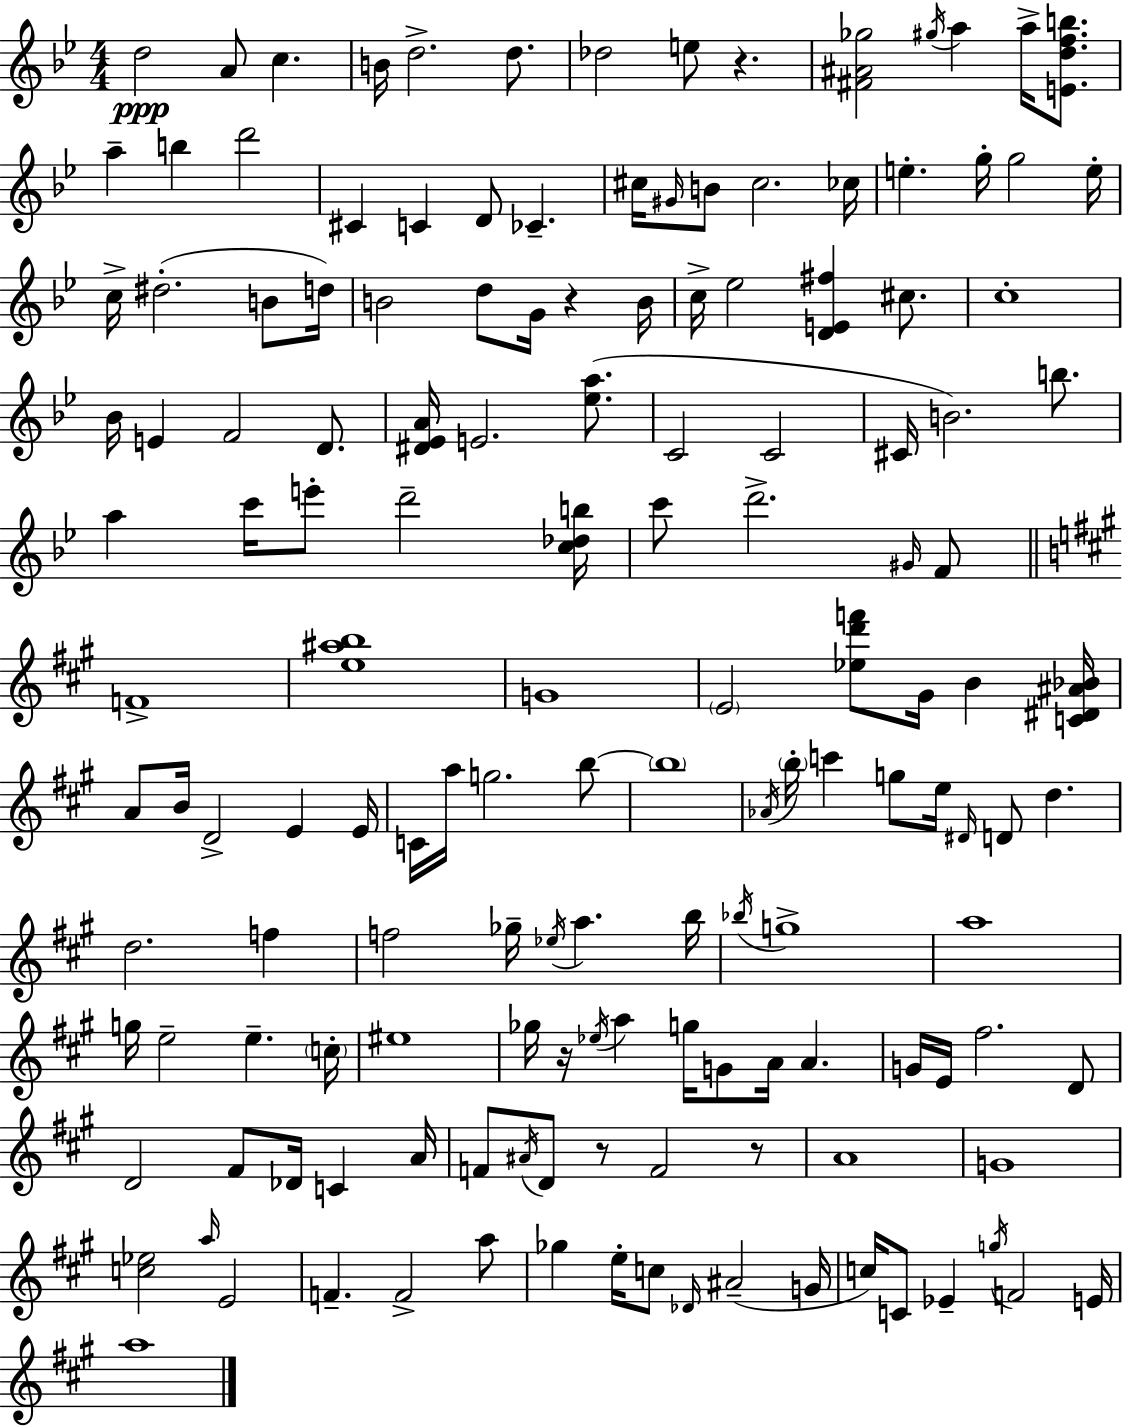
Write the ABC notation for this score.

X:1
T:
M:4/4
L:1/8
K:Gm
!ppp!d4 A c3 | =B/2 !accent!d6 d3/2 | _d4 =e z3 | [^F^A_g]4 {/^g/2} =a2 !accent!=a/2 [=Ed=f=b]3/2 |
!tenuto!a2 =b2 d'4 | ^C2 =C2 D !tenuto!_C3 | ^c/2 {^G/2} =B ^c6 _c/2 | .=e3 .g/2 g4 .=e/2 |
!accent!c/2 (.^d6 =B =d/2) | =B4 d G/2 z2 =B/2 | !accent!c/2 e4 [D=E^f]2 ^c3/2 | .c8 |
B/2 =E2 F4 D3/2 | [^DEA]/2 =E6 ([_ea]3/2 | C4 C4 | ^C/2 =B6) =b3/2 |
a2 c'/2 .=e' !tenuto!d'4 [c_d=b]/2 | c' !accent!d'6 {^G/2} F ||
K:A
!accent!=F8 | [e^ab]8 | =G8 | E4 [_ed'=f'] G/2 B2 [=C^D^A_B]/2 |
A B/2 !accent!D4 E2 E/2 | =C/2 a/2 =g6 b- | b8 | {/_A/2} .b/2 =c'2 =g e/2 {^D/2} =D =d3 |
d6 =f2 | =f4 !tenuto!_g/2 {/_e/2} a3 b/2 | {/_b/2} !accent!=g8 | a8 |
=g/2 !tenuto!e4 !tenuto!e3 .=c/2 | ^e8 | _g/2 z/2 {/_e/2} a2 =g/2 =G A/2 A3 | =G/2 E/2 f6 D |
D4 F _D/2 =C2 A/2 | =F {/^A/2} D z =F4 z | A8 | =G8 |
[=c_e]4 {a/2} =E4 | !tenuto!=F3 !accent!=F4 a | _g2 .e/2 =c {_D/2} (!tenuto!^A4 =G/2 | =c/2) =C !tenuto!_E2 {/=g/2} =F4 =E/2 |
a8 |]